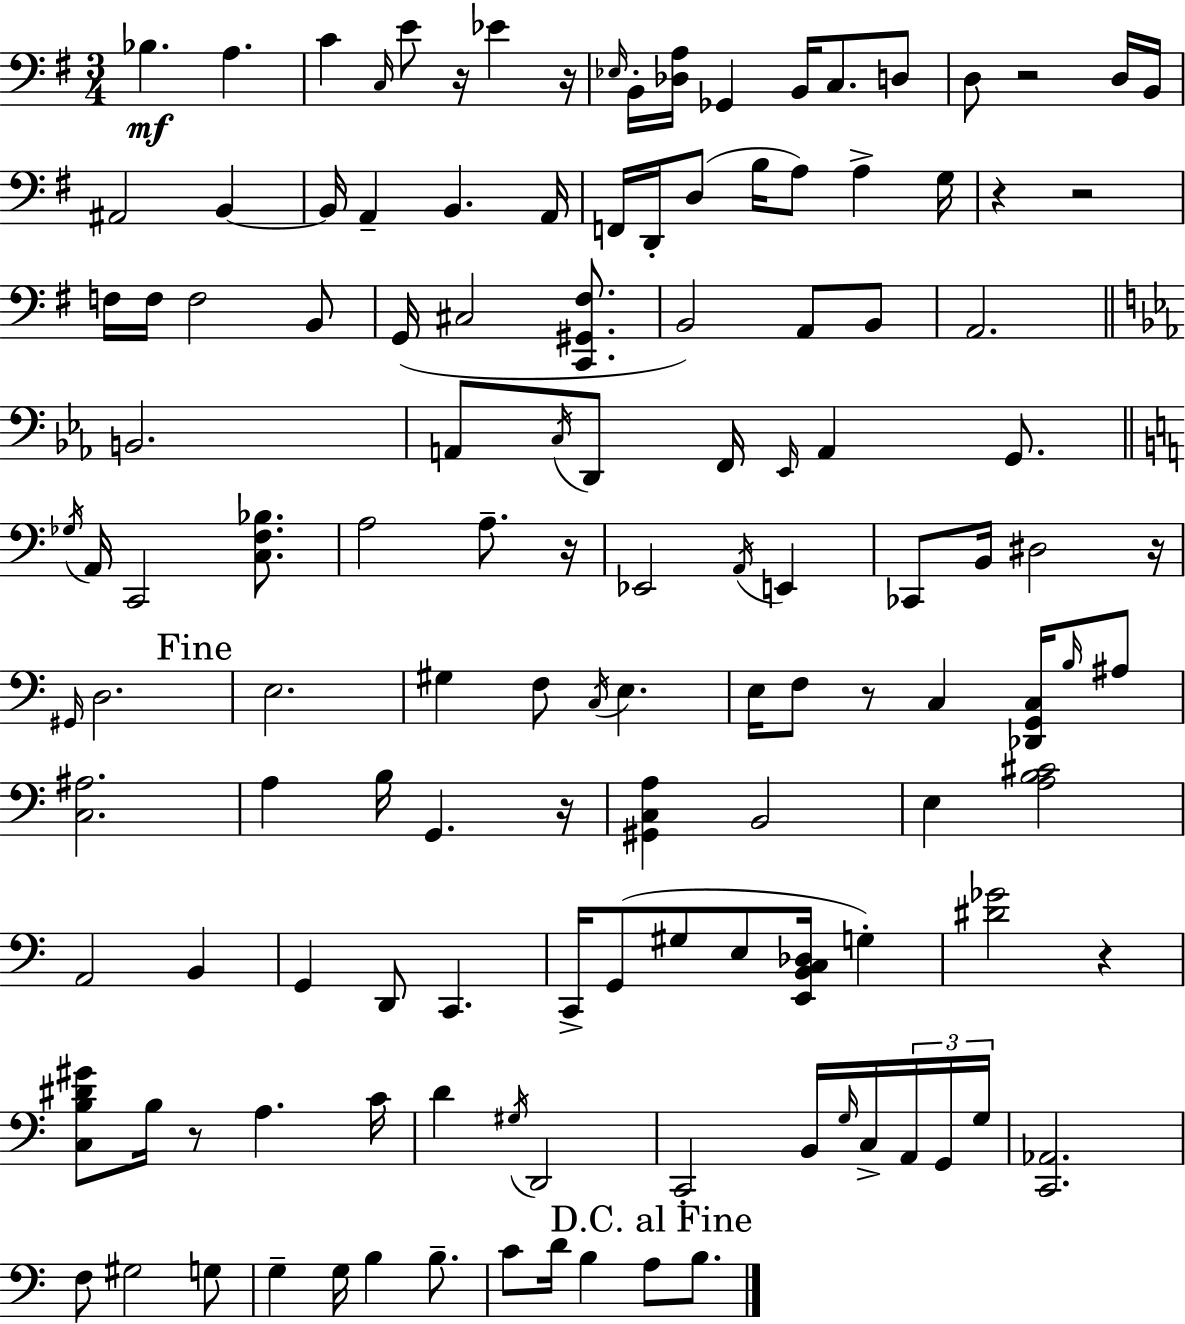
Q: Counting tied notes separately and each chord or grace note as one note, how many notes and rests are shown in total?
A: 131